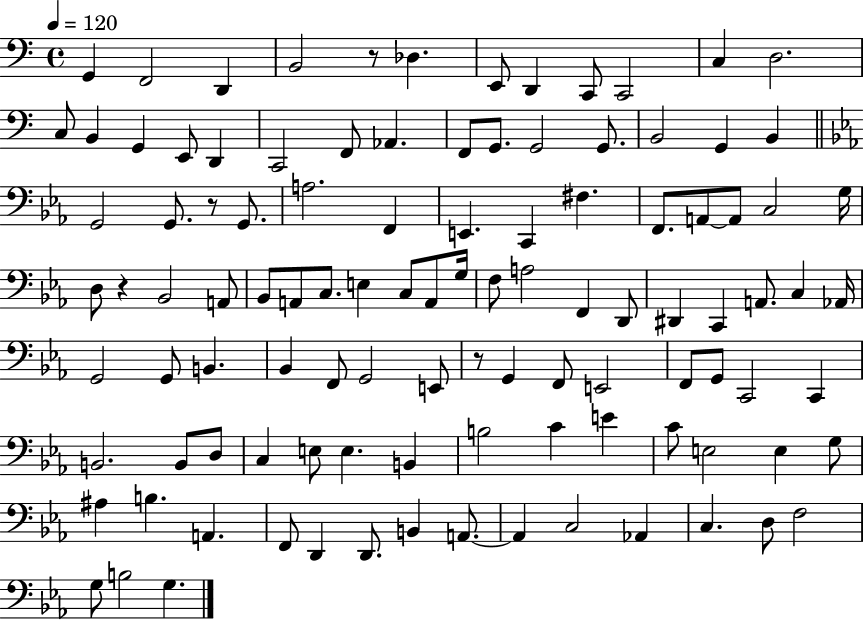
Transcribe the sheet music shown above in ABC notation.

X:1
T:
M:C
L:1/8
Q:1/4=120
K:C clef=bass
G,,2 F,,4 D,,2 | B,,4 z _D,3 | E,, D,,2 C,, C,,4 | C,2 D,6 |
C, B,,2 G,,2 E,, D,,2 | C,,4 F,, _A,,3 | F,, G,,3/2 G,,4 G,,3/2 | B,,4 G,,2 B,,2 ||
K:Cm clef=bass
G,,4 G,,3/2 z G,,3/2 | =A,6 F,,2 | =E,,3 C,,2 ^F,3 | F,,3/2 =A,,- =A,, C,4 G,/2 |
D, z2 B,,4 =A,, | B,, =A,, C,3/2 =E,2 C, =A,, G,/2 | F, =A,4 F,,2 D,, | ^D,,2 C,,2 =A,,3/2 C,2 _A,,/2 |
G,,4 G,, =B,,3 | B,,2 F,, G,,4 =E,, | z G,,2 F,, =E,,4 | F,, G,, C,,4 C,,2 |
=B,,6 =B,, D, | C,2 =E, =E,3 =B,,2 | =B,4 C2 =E2 | C =E,4 =E,2 G, |
^A,2 =B,3 =A,,3 | F,, D,,2 D,,3/2 =B,,2 =A,,3/2- | =A,,2 C,4 _A,,2 | C,3 D, F,4 |
G, =B,4 G,3 |]